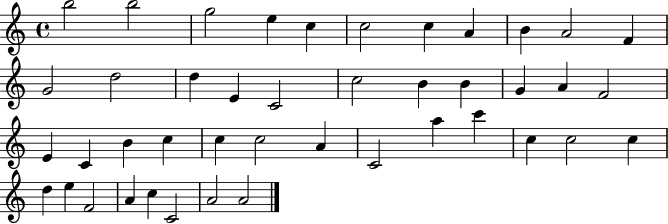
B5/h B5/h G5/h E5/q C5/q C5/h C5/q A4/q B4/q A4/h F4/q G4/h D5/h D5/q E4/q C4/h C5/h B4/q B4/q G4/q A4/q F4/h E4/q C4/q B4/q C5/q C5/q C5/h A4/q C4/h A5/q C6/q C5/q C5/h C5/q D5/q E5/q F4/h A4/q C5/q C4/h A4/h A4/h